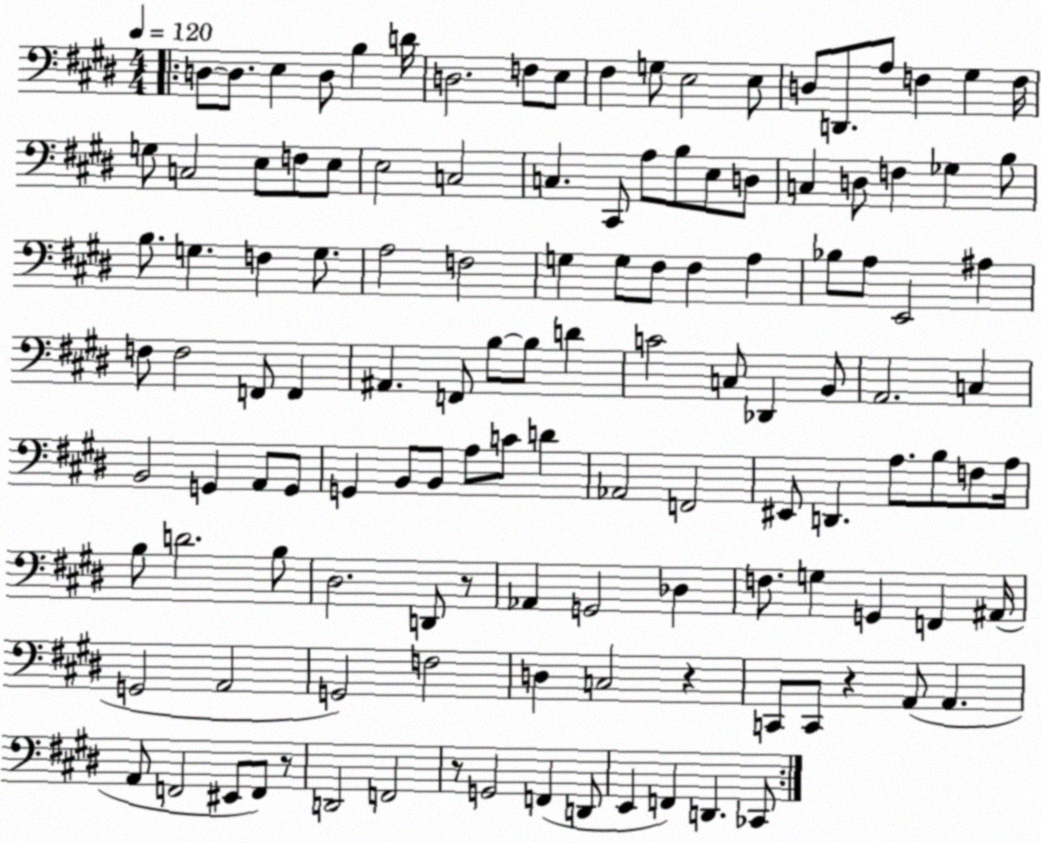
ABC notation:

X:1
T:
M:4/4
L:1/8
Q:1/4=120
K:E clef=bass
|: =D,- =D,3/2 E,2 =D, B,2 =D/2 | =D,6 =F, E, | F,2 =G, E,4 E, | =D, =D,,3/2 A, =F,2 G,2 =F,/2 |
=G, =C,4 E, =F, E, | E,4 =C,4 | =C,3 ^C,, A, B, E, =D, | =C,2 =D, =F,2 _G,2 B, |
B,3/2 =G,3 =F,2 =G,3/2 | A,4 =F,4 | =G,2 =G, F, F,2 A,2 | _B, A, E,,4 ^A,2 |
=F, =F,4 =F,, =F,,2 | ^A,,3 =F,, B,- B, =D2 | =C4 =C, _D,,2 B,, | A,,6 =C,2 |
B,,4 =G,,2 A,, =G,, | =G,,2 B,, B,, A, =C =D2 | _A,,4 =F,,4 | ^E,, =D,,3 A,3/2 B, =F, A,/2 |
B, =D6 B, | D,6 =D,, z | _A,,2 =G,,4 _D,2 | =F,3/2 =G,2 =G,,2 =F,,2 (^A,,/2 |
=G,,4 A,,4 | =G,,4) =F,4 | =D,2 =C,4 z2 | =C,, =C,, z2 (A,, A,,3 |
A,, =F,,4 ^E,, =F,,) z | =D,,4 =F,,4 | z =G,,4 (=F,,2 =D,, | E,,2 =F,,2) =D,,3 _C,, :|